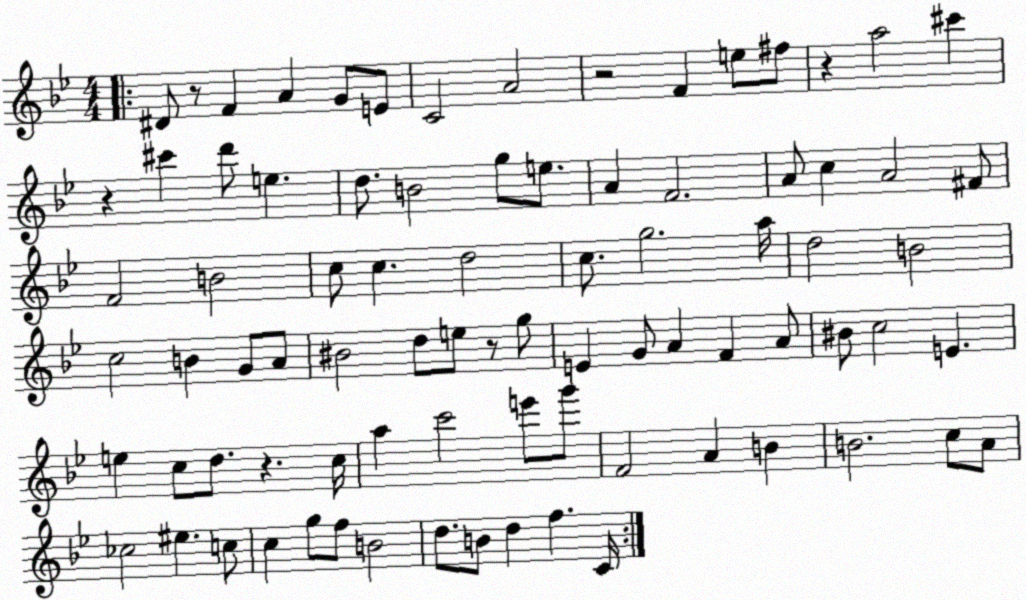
X:1
T:
M:4/4
L:1/8
K:Bb
|: ^D z F2 A2 G =E | C4 A4 | z4 F2 =e ^f | z2 a4 ^c'2 |
z2 ^c'2 d' =e3 | d3/2 =B4 g =e3/2 | A2 F6 | A c2 A4 ^F |
F4 =B4 | c c3 d4 | c3/2 g6 a/2 | d4 =B4 |
c4 =B2 G A | ^B4 d =e z g | =E2 G A2 F2 A | ^B c4 =E3 |
=e2 c d3/2 z3 c/2 | a2 c'4 =e' g' | F4 A2 =B2 | =B6 c A |
_c4 ^e3 =c | c2 g f =B4 | d3/2 =B d2 f3 C/2 :|